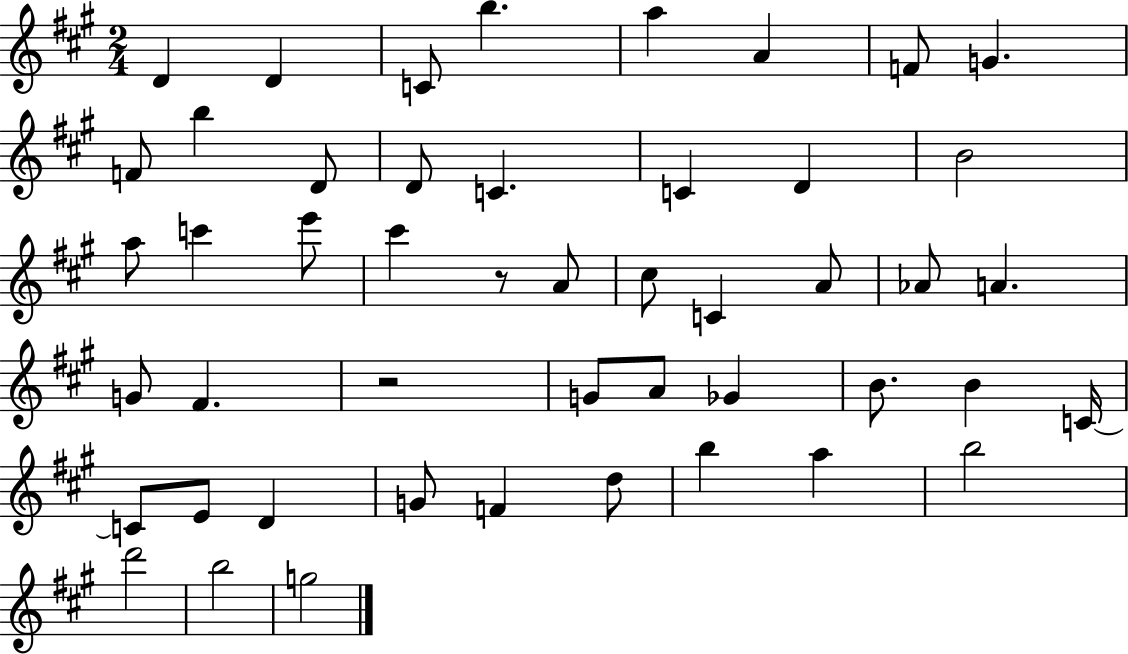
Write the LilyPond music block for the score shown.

{
  \clef treble
  \numericTimeSignature
  \time 2/4
  \key a \major
  d'4 d'4 | c'8 b''4. | a''4 a'4 | f'8 g'4. | \break f'8 b''4 d'8 | d'8 c'4. | c'4 d'4 | b'2 | \break a''8 c'''4 e'''8 | cis'''4 r8 a'8 | cis''8 c'4 a'8 | aes'8 a'4. | \break g'8 fis'4. | r2 | g'8 a'8 ges'4 | b'8. b'4 c'16~ | \break c'8 e'8 d'4 | g'8 f'4 d''8 | b''4 a''4 | b''2 | \break d'''2 | b''2 | g''2 | \bar "|."
}